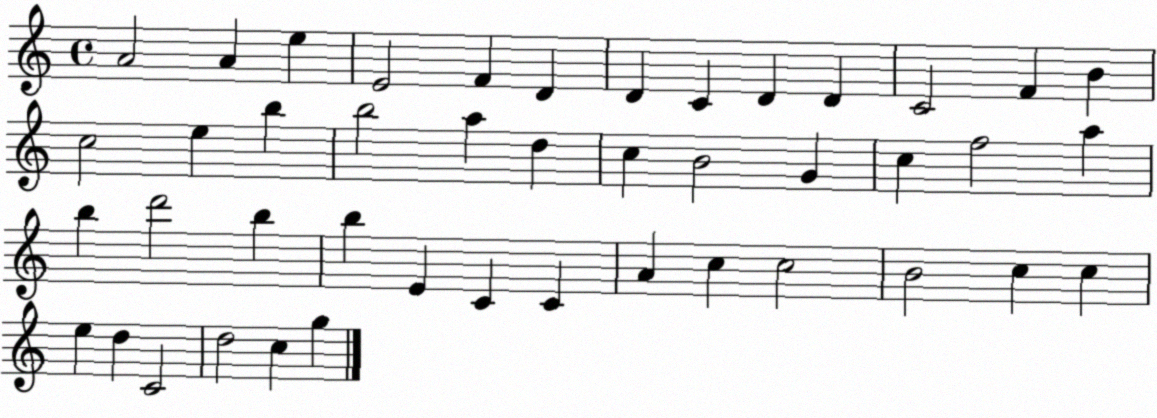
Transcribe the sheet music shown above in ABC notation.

X:1
T:
M:C
L:1/8
K:C
A4 A2 e2 | E4 F2 D2 | D2 C2 D2 D2 | C4 F2 B2 |
c4 e2 b2 | b4 a2 d2 | c2 B4 G2 | c2 f4 a2 |
b2 d'4 b2 | b2 E2 C2 C2 | A2 c2 c4 | B4 c2 c2 |
e2 d2 C4 | d4 c2 g2 |]